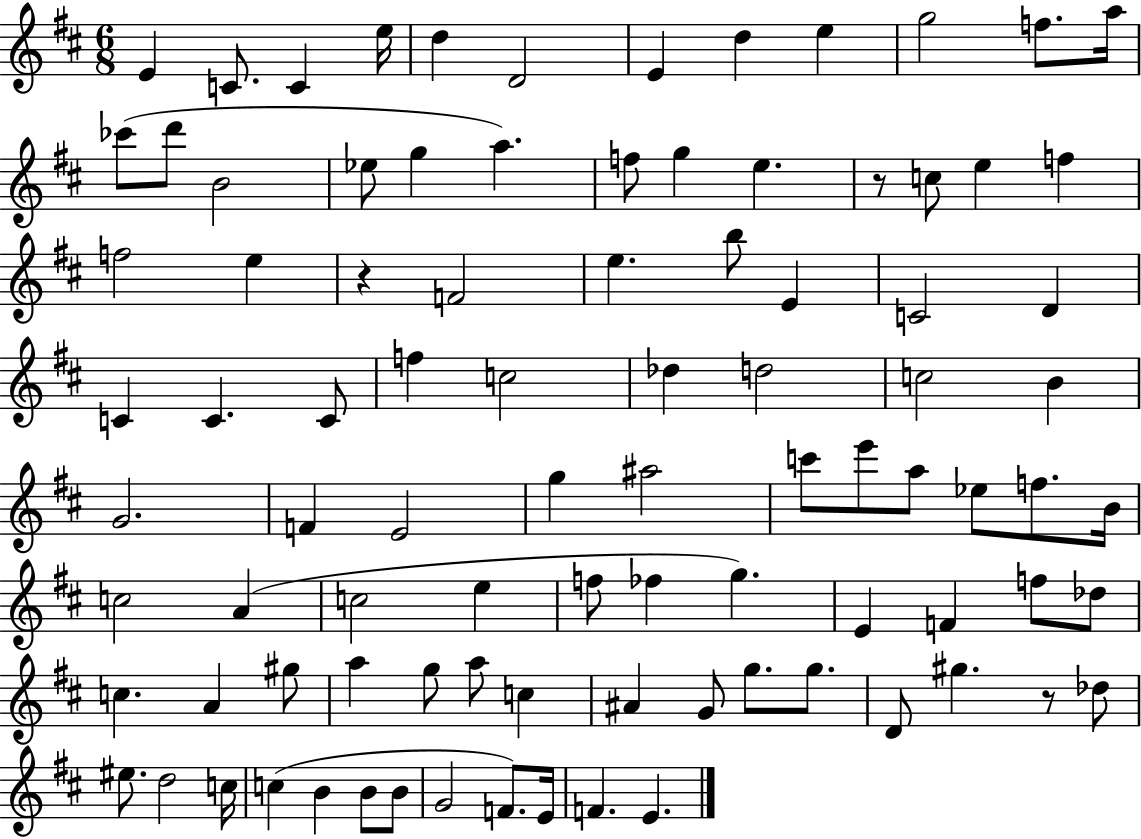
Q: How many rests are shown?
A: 3